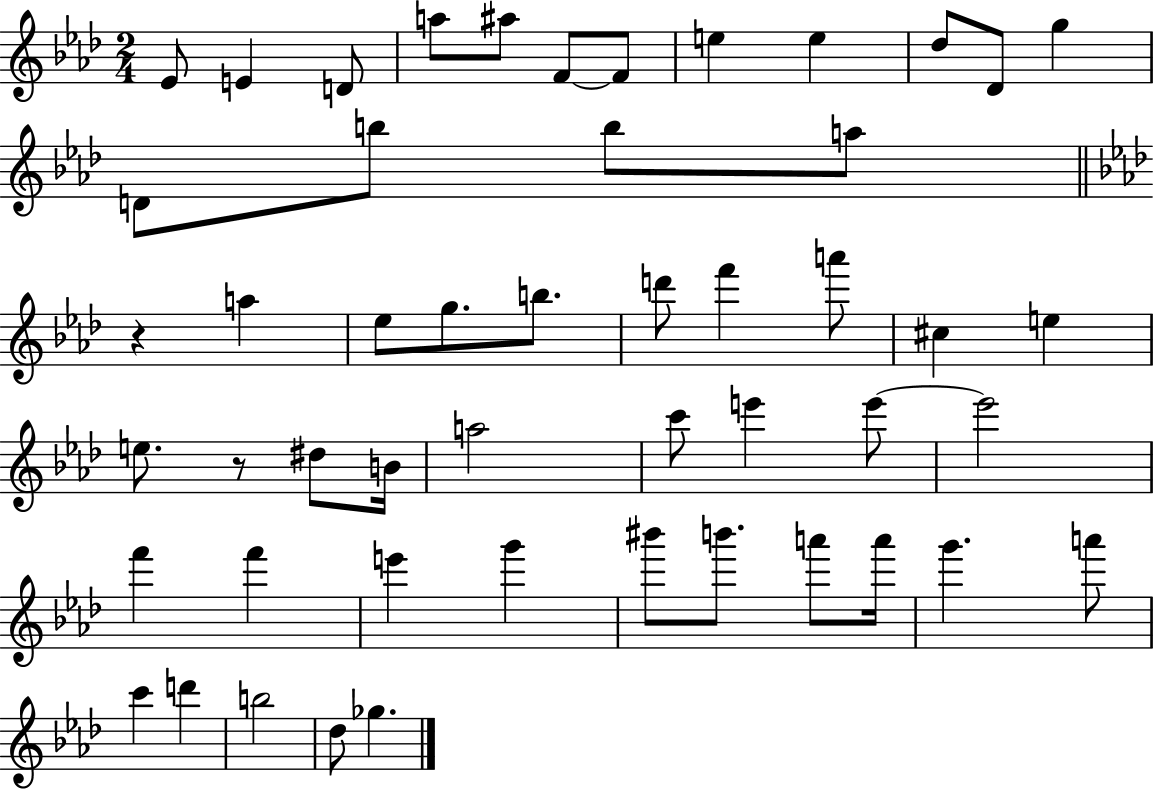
Eb4/e E4/q D4/e A5/e A#5/e F4/e F4/e E5/q E5/q Db5/e Db4/e G5/q D4/e B5/e B5/e A5/e R/q A5/q Eb5/e G5/e. B5/e. D6/e F6/q A6/e C#5/q E5/q E5/e. R/e D#5/e B4/s A5/h C6/e E6/q E6/e E6/h F6/q F6/q E6/q G6/q B#6/e B6/e. A6/e A6/s G6/q. A6/e C6/q D6/q B5/h Db5/e Gb5/q.